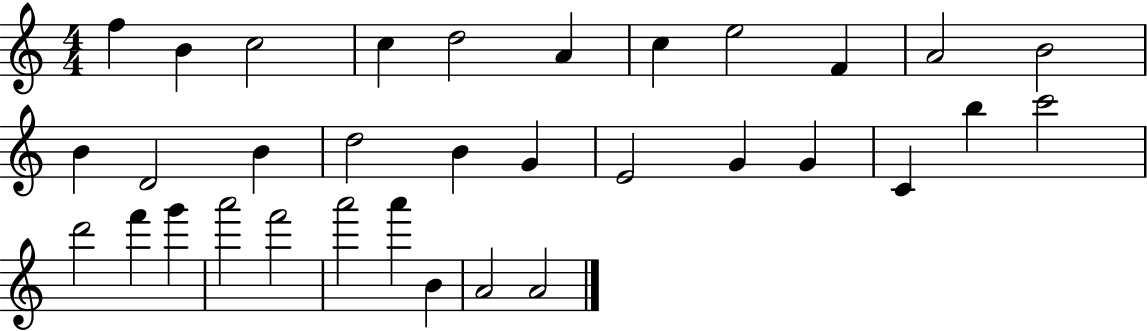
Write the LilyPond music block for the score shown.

{
  \clef treble
  \numericTimeSignature
  \time 4/4
  \key c \major
  f''4 b'4 c''2 | c''4 d''2 a'4 | c''4 e''2 f'4 | a'2 b'2 | \break b'4 d'2 b'4 | d''2 b'4 g'4 | e'2 g'4 g'4 | c'4 b''4 c'''2 | \break d'''2 f'''4 g'''4 | a'''2 f'''2 | a'''2 a'''4 b'4 | a'2 a'2 | \break \bar "|."
}